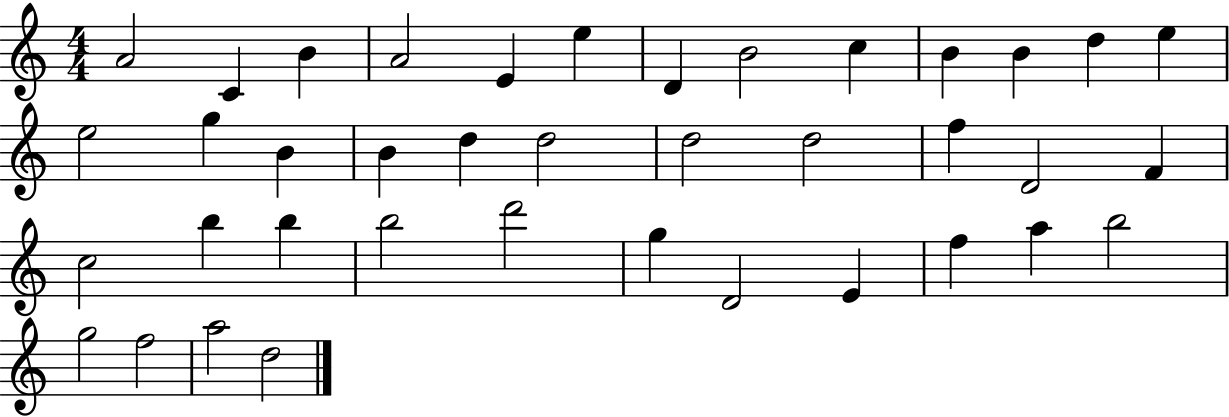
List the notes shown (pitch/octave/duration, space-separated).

A4/h C4/q B4/q A4/h E4/q E5/q D4/q B4/h C5/q B4/q B4/q D5/q E5/q E5/h G5/q B4/q B4/q D5/q D5/h D5/h D5/h F5/q D4/h F4/q C5/h B5/q B5/q B5/h D6/h G5/q D4/h E4/q F5/q A5/q B5/h G5/h F5/h A5/h D5/h